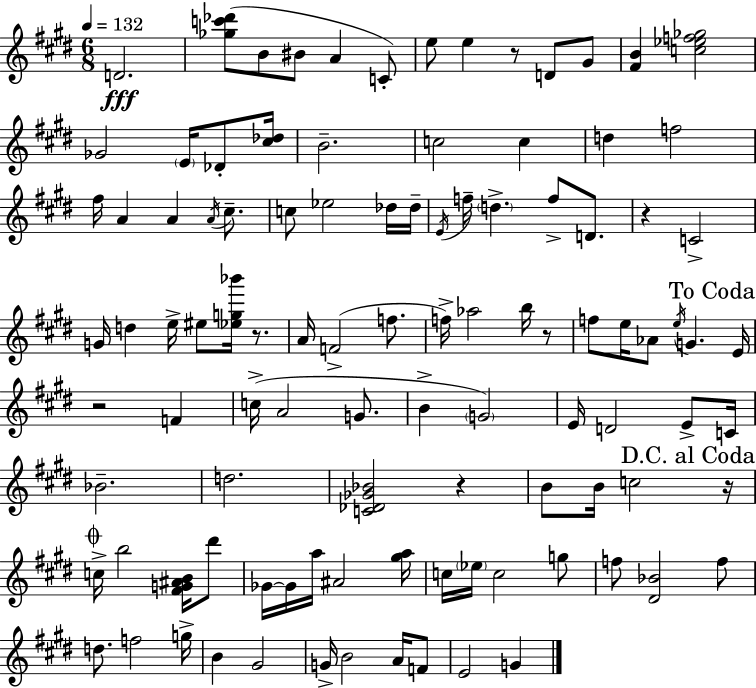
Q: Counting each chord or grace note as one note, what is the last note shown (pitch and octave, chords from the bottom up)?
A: G4